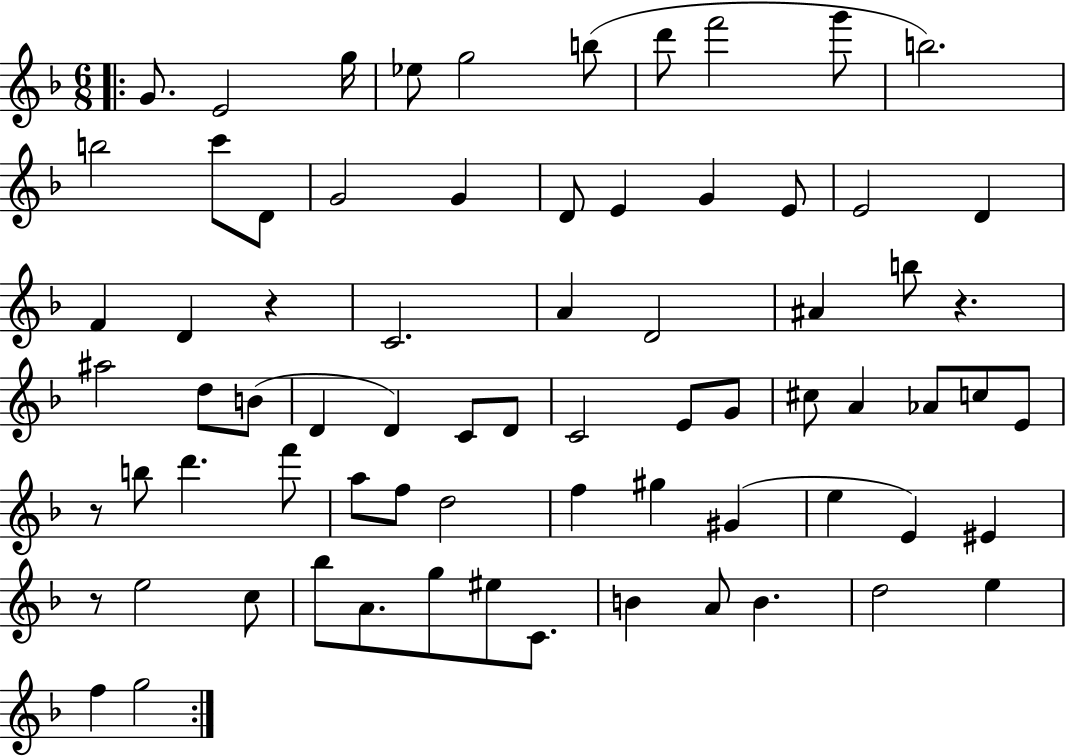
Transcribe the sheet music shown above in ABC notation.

X:1
T:
M:6/8
L:1/8
K:F
|: G3/2 E4 g/2 | _e g4 (=b | d' f'4 g' | =b6) |
=b4 c' D | G4 G2 | D E2 G2 E | E4 D2 |
F2 D2 z2 | C6 | A2 D4 | ^A2 =b z3 |
^a4 d (=B | D2 D2) C D | C4 E G | ^c A2 _A =c E |
z =b d'3 f' | a f d4 | f2 ^g2 (^G2 | e2 E2) ^E2 |
z e4 c | b A3/2 g ^e C3/2 | =B2 A =B3 | d4 e2 |
f2 g4 :|